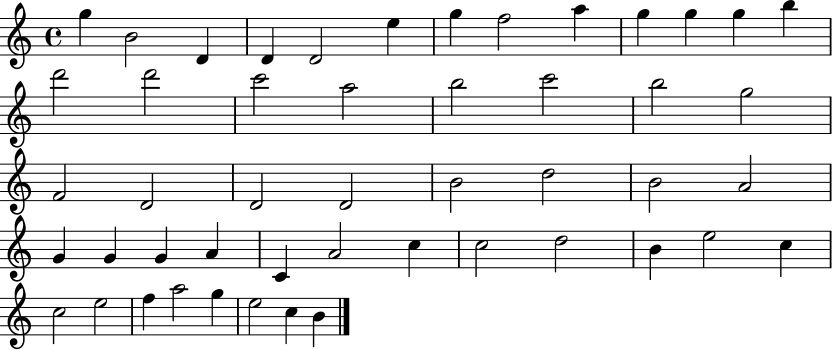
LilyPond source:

{
  \clef treble
  \time 4/4
  \defaultTimeSignature
  \key c \major
  g''4 b'2 d'4 | d'4 d'2 e''4 | g''4 f''2 a''4 | g''4 g''4 g''4 b''4 | \break d'''2 d'''2 | c'''2 a''2 | b''2 c'''2 | b''2 g''2 | \break f'2 d'2 | d'2 d'2 | b'2 d''2 | b'2 a'2 | \break g'4 g'4 g'4 a'4 | c'4 a'2 c''4 | c''2 d''2 | b'4 e''2 c''4 | \break c''2 e''2 | f''4 a''2 g''4 | e''2 c''4 b'4 | \bar "|."
}